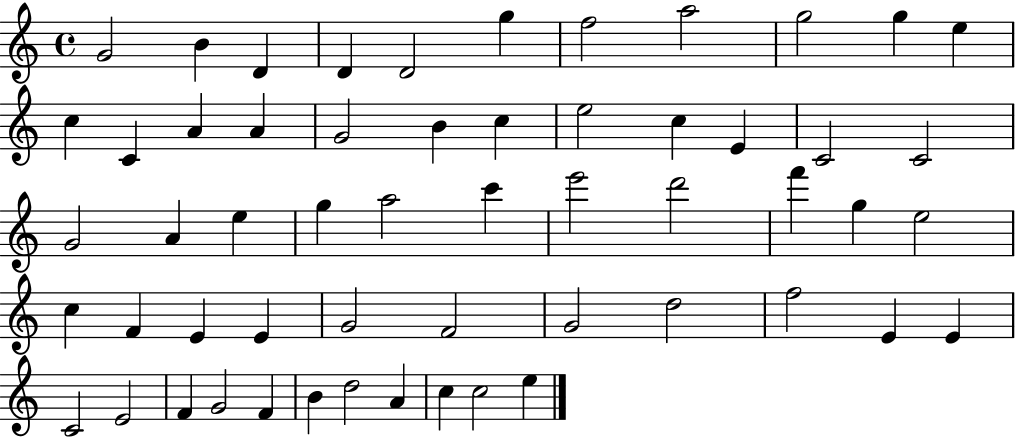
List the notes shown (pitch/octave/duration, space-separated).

G4/h B4/q D4/q D4/q D4/h G5/q F5/h A5/h G5/h G5/q E5/q C5/q C4/q A4/q A4/q G4/h B4/q C5/q E5/h C5/q E4/q C4/h C4/h G4/h A4/q E5/q G5/q A5/h C6/q E6/h D6/h F6/q G5/q E5/h C5/q F4/q E4/q E4/q G4/h F4/h G4/h D5/h F5/h E4/q E4/q C4/h E4/h F4/q G4/h F4/q B4/q D5/h A4/q C5/q C5/h E5/q